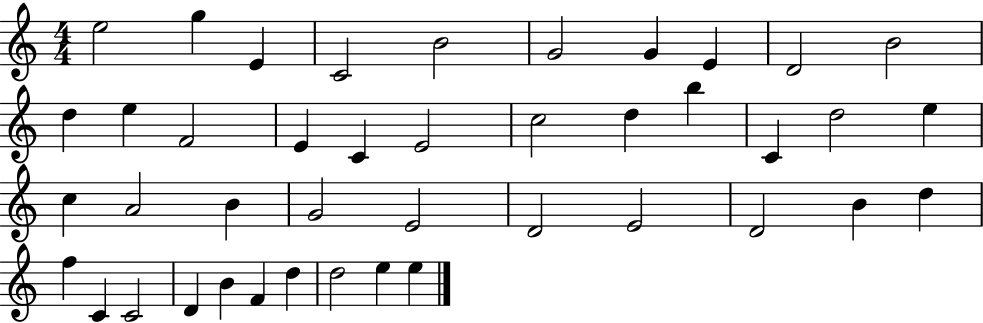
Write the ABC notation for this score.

X:1
T:
M:4/4
L:1/8
K:C
e4 g2 E2 | C4 B4 | G4 G2 E2 | D4 B4 |
d2 e2 F4 | E2 C2 E4 | c4 d2 b2 | C2 d4 e2 |
c2 A4 B2 | G4 E4 | D4 E4 | D4 B2 d2 |
f2 C2 C4 | D2 B2 F2 d2 | d4 e2 e2 |]